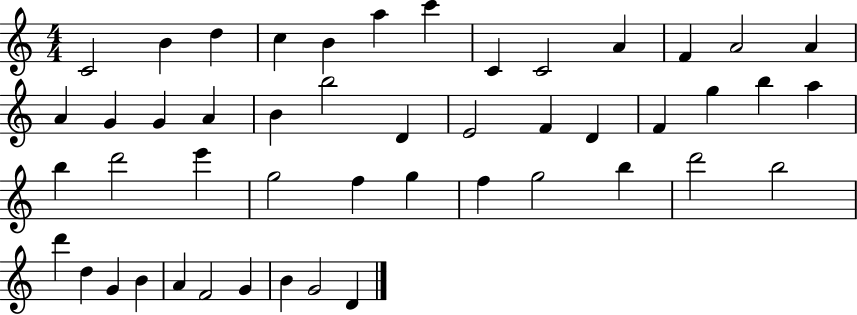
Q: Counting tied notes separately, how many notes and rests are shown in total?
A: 48